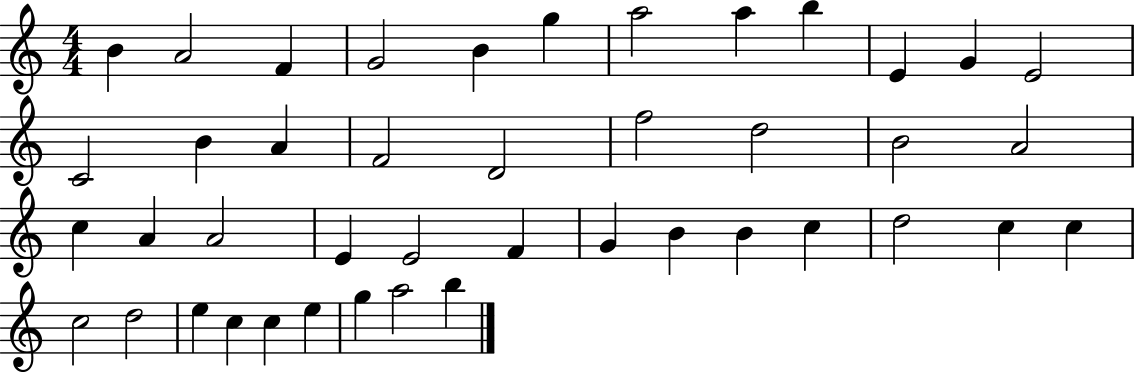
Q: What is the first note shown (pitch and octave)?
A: B4